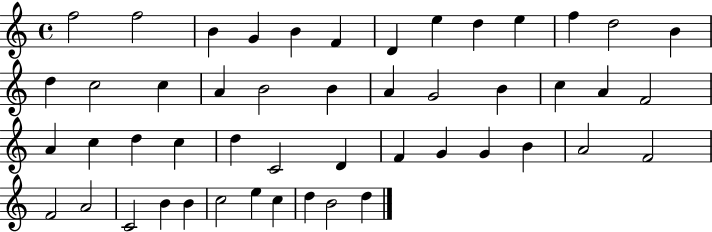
F5/h F5/h B4/q G4/q B4/q F4/q D4/q E5/q D5/q E5/q F5/q D5/h B4/q D5/q C5/h C5/q A4/q B4/h B4/q A4/q G4/h B4/q C5/q A4/q F4/h A4/q C5/q D5/q C5/q D5/q C4/h D4/q F4/q G4/q G4/q B4/q A4/h F4/h F4/h A4/h C4/h B4/q B4/q C5/h E5/q C5/q D5/q B4/h D5/q